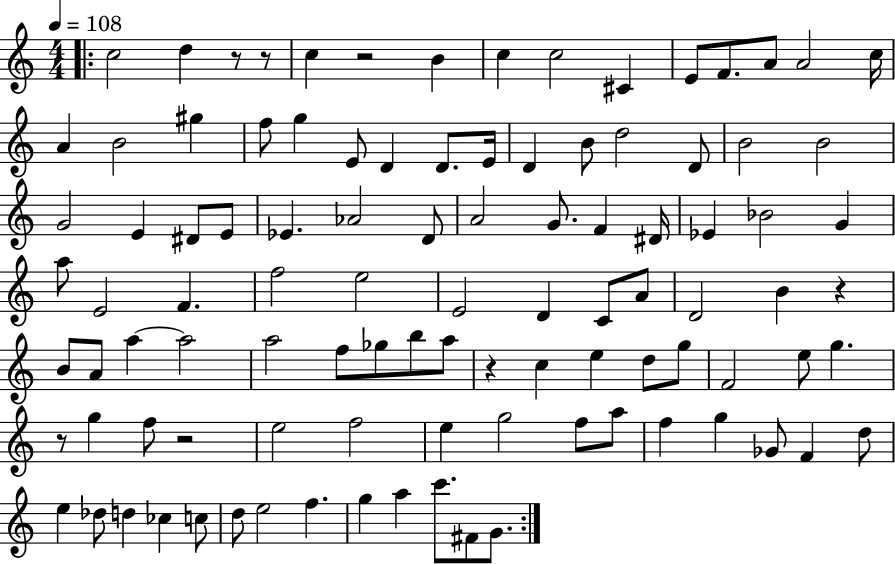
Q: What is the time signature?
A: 4/4